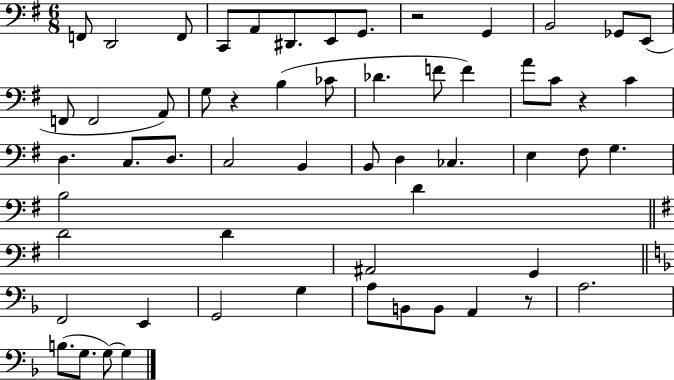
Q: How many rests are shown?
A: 4